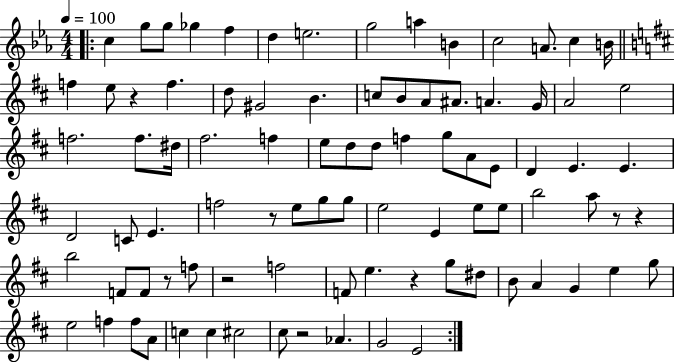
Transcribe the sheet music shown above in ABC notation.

X:1
T:
M:4/4
L:1/8
Q:1/4=100
K:Eb
|: c2 g g _g2 f2 | d2 =e6 | g4 =a2 =B2 | c4 =A3/2 c2 =B/2 ||
K:D
=f2 e z2 =f3 | d ^G4 B3 | =c B A ^A3/2 =A3 G/2 | A4 e4 |
=f6 =f3/2 ^d/2 | f6 =f2 | e d d =f2 g A E | D2 E3 E3 |
D4 =C E3 | =f4 z e g g | e4 E2 e e | b4 a z z2 |
b4 =F =F z =f | z4 =f4 | =F e3 z2 g ^d | B A2 G2 e2 g |
e4 =f2 =f A | =c2 =c2 ^c4 | c z4 _A3 | G4 E4 :|